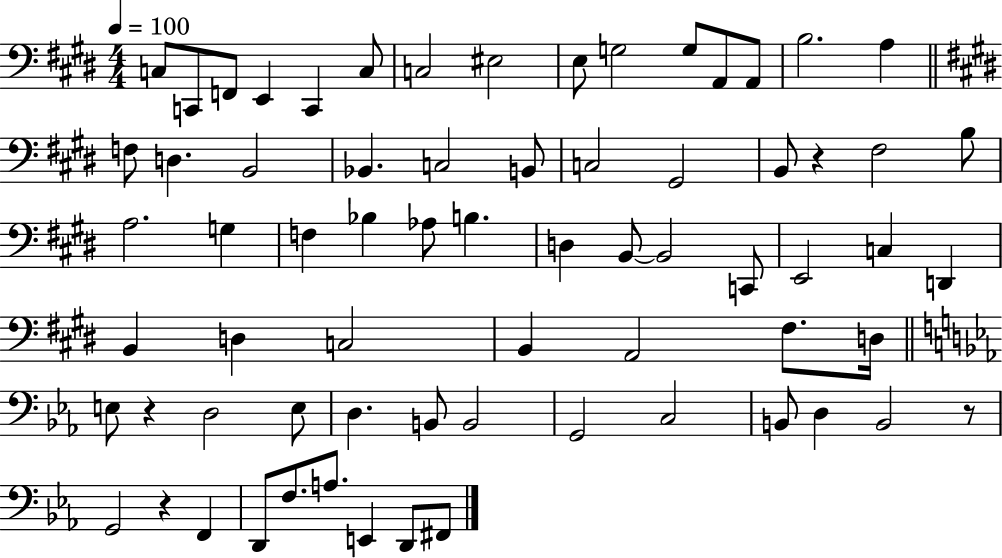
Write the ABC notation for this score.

X:1
T:
M:4/4
L:1/8
Q:1/4=100
K:E clef=bass
=C, =C,, =F,, E,,2 =C,,2 =C, | =C,4 ^E,4 | E, =G,4 =G, A,, A,, | B,6 A,2 ||
K:E clef=bass
=F, =D,3 B,,4 | _B,,3 =C,4 =B,, | =C,4 G,,4 | B,, z2 F,4 B, |
A,6 =G,2 | =F,2 _B,2 _A, =B,3 | =D,2 B,,- B,,4 =C,, | E,,4 =C,2 =D,,2 |
B,,2 =D,2 =C,4 | B,,2 A,,4 F,3/2 =D,/2 ||
K:Cm clef=bass
=E, z2 D,4 =E, | D,3 =B,, =B,,4 | G,,4 C,4 | =B,, D,2 =B,,4 z |
G,,4 z2 F,,2 | D,, F,3/2 =A,3/2 =E,,2 D,, ^F,, |]